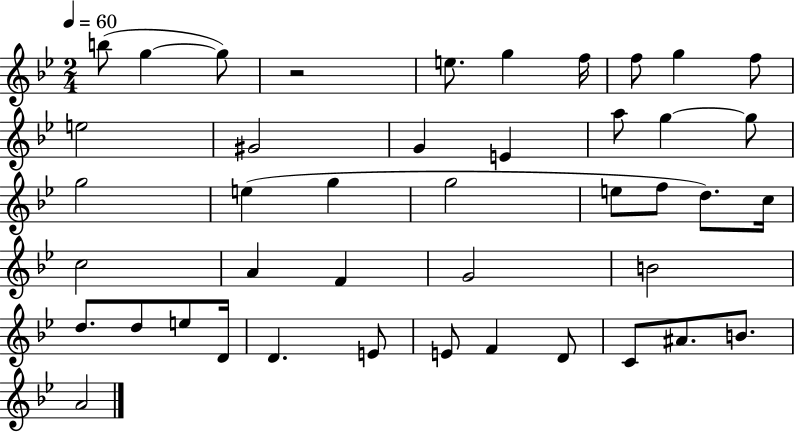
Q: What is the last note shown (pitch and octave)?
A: A4